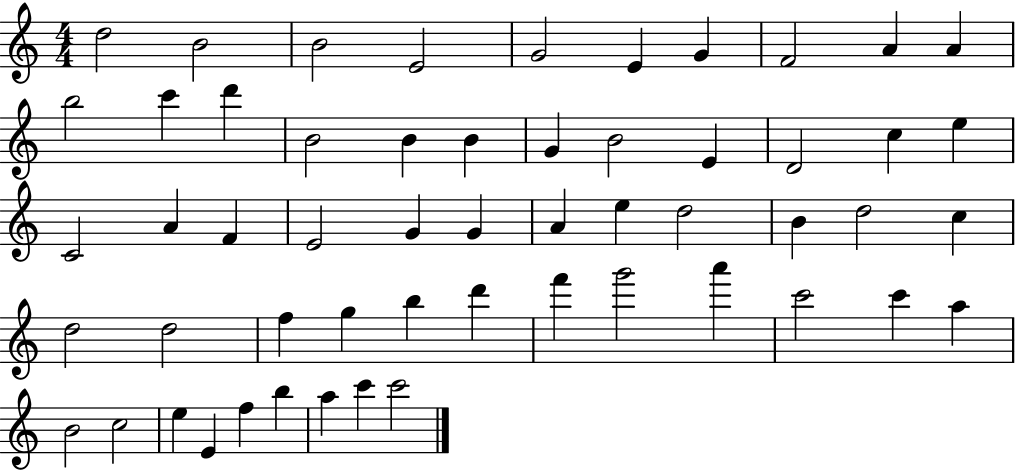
X:1
T:
M:4/4
L:1/8
K:C
d4 B4 | B4 E4 | G4 E2 G2 | F4 A2 A2 |
b4 c'2 d'2 | B4 B2 B2 | G2 B4 E2 | D4 c2 e2 |
C4 A2 F2 | E4 G2 G2 | A2 e2 d4 | B2 d4 c2 |
d4 d4 | f2 g2 b2 d'2 | f'2 g'4 a'2 | c'4 c'2 a2 |
B4 c4 | e2 E2 f2 b2 | a2 c'2 c'4 |]